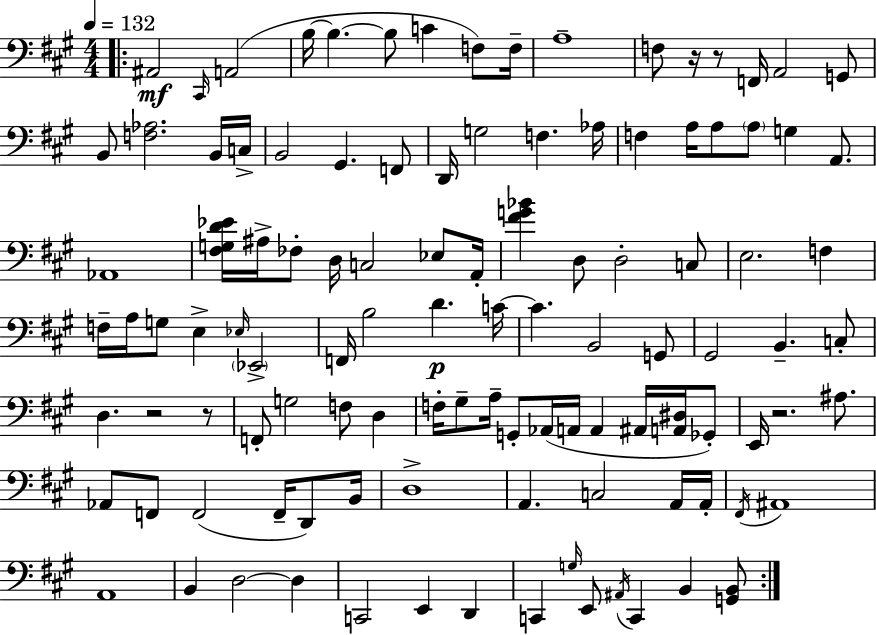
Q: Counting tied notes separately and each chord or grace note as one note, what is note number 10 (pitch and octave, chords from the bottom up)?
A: A3